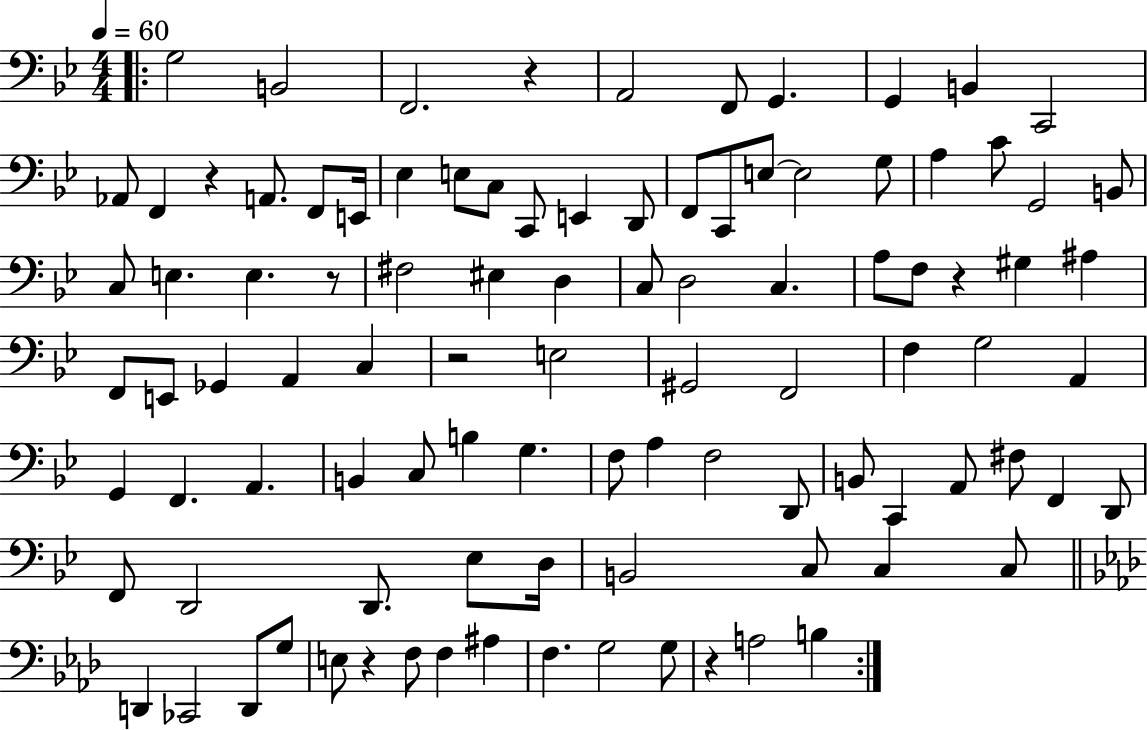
X:1
T:
M:4/4
L:1/8
Q:1/4=60
K:Bb clef=bass
|: G,4 =B,,4 | F,,6 z2 | A,,4 F,, G,,3 | G,,2 =B,,2 C,,4 |
_A,, F,,2 z2 =A,,3/2 F,, =E,,/2 | E,2 =E, C, C,, =E,,2 D,, | F,, C,, =E,- =E,4 G, | A,2 C G,,4 =B,, |
C, =E,3 =E,3 z | ^F,4 ^E,2 D,2 | C, D,4 C,3 | A, F, z2 ^G,2 ^A,2 |
F,, =E,, _G,,2 A,,2 C,2 | z4 =E,4 | ^G,,4 F,,4 | F,2 G,4 A,,2 |
G,,2 F,,3 A,,3 | =B,,2 C, =B,2 G,3 | F, A,2 F,4 D,, | =B,, C,,2 A,, ^F, =F,,2 D,, |
F,, D,,4 D,,3/2 E, D,/2 | =B,,4 C, C,2 C, ||
K:Fm clef=bass
=D,,2 _C,,4 =D,, G, | =E, z2 F, F,2 ^A,2 | F,3 G,4 G, | z2 =A,4 =B,2 :|